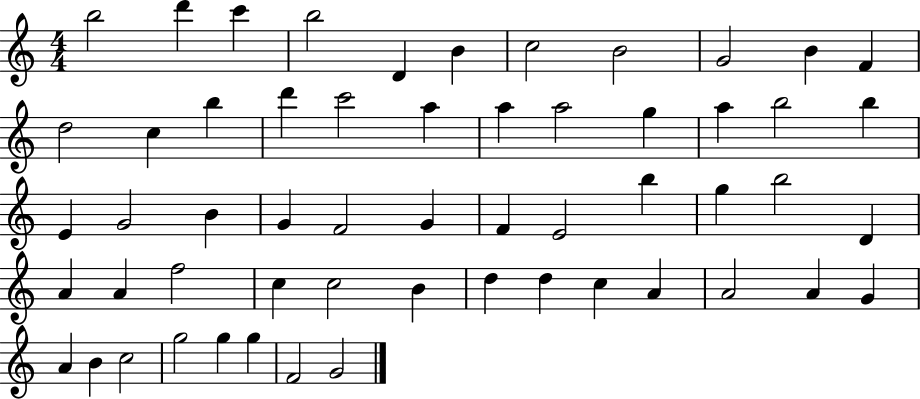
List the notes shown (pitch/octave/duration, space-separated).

B5/h D6/q C6/q B5/h D4/q B4/q C5/h B4/h G4/h B4/q F4/q D5/h C5/q B5/q D6/q C6/h A5/q A5/q A5/h G5/q A5/q B5/h B5/q E4/q G4/h B4/q G4/q F4/h G4/q F4/q E4/h B5/q G5/q B5/h D4/q A4/q A4/q F5/h C5/q C5/h B4/q D5/q D5/q C5/q A4/q A4/h A4/q G4/q A4/q B4/q C5/h G5/h G5/q G5/q F4/h G4/h